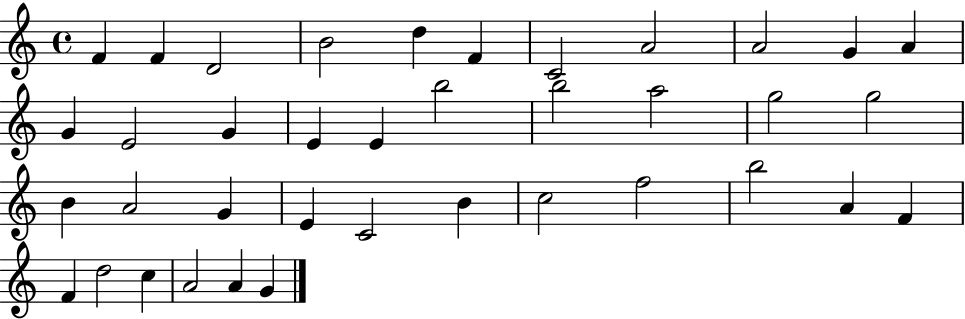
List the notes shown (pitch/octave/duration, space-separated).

F4/q F4/q D4/h B4/h D5/q F4/q C4/h A4/h A4/h G4/q A4/q G4/q E4/h G4/q E4/q E4/q B5/h B5/h A5/h G5/h G5/h B4/q A4/h G4/q E4/q C4/h B4/q C5/h F5/h B5/h A4/q F4/q F4/q D5/h C5/q A4/h A4/q G4/q